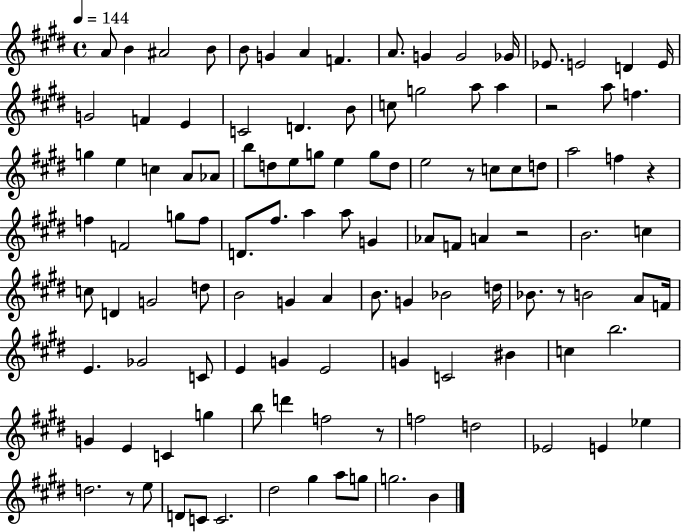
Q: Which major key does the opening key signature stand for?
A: E major